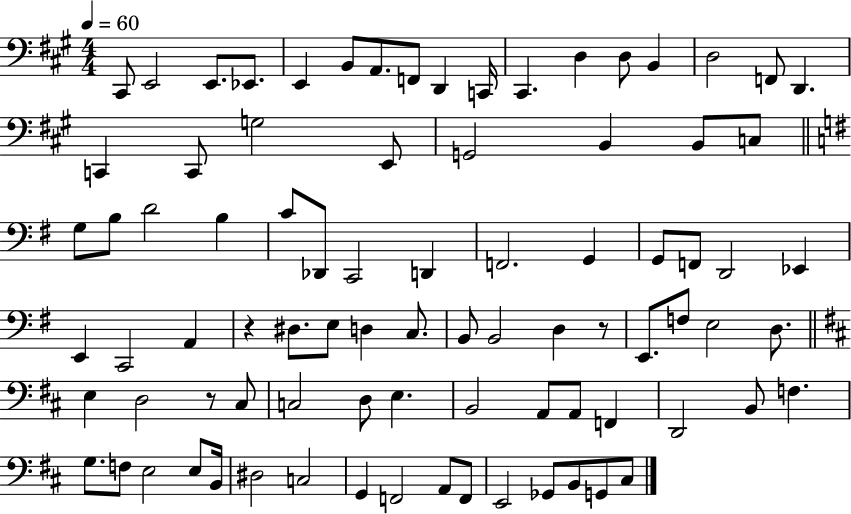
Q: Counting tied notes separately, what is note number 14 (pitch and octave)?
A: B2